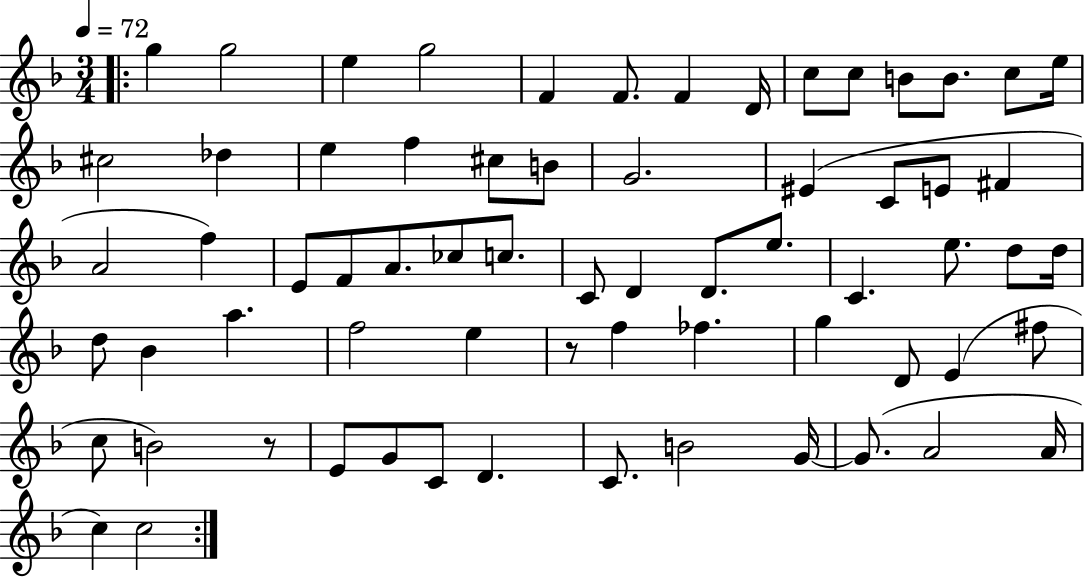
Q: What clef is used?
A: treble